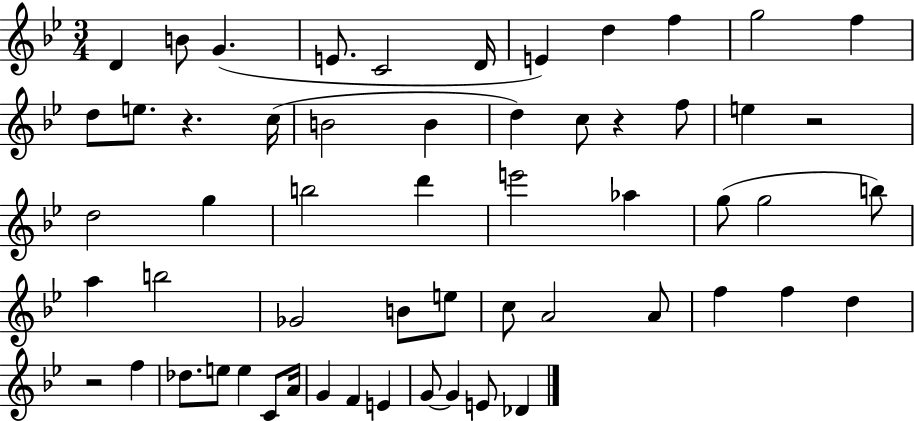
X:1
T:
M:3/4
L:1/8
K:Bb
D2 =B (G3 | =E3/2 C4 D/2 | =E2) d2 f2 | g4 f2 |
d =e3/2 z3 (c/2 | =B4 =B2 | d2) c z2 f | =e2 z4 |
d4 g2 | =b4 d'2 | =e'4 _a2 | (g g4 =b) |
a2 =b4 | _G4 =B =e | c A4 A | f2 f2 d2 |
z4 f2 | _d3/2 =e =e2 C A/2 | G2 F2 =E2 | G- G2 =E _D2 |]